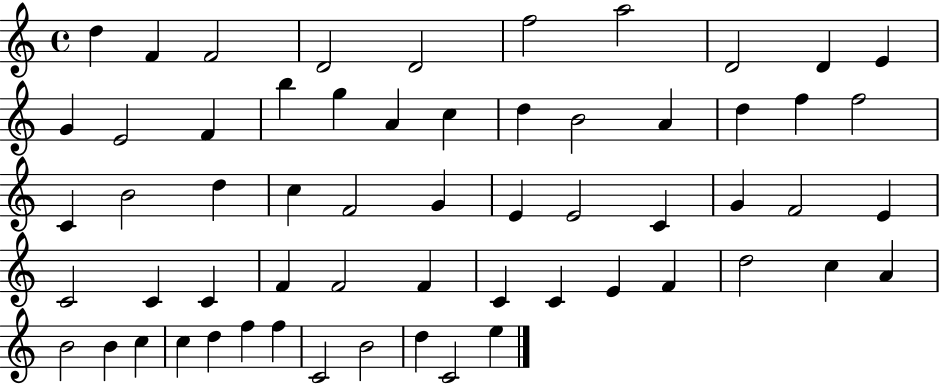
X:1
T:
M:C
L:1/8
K:C
d2 F2 F4 | D4 D4 | f4 a4 | D4 D2 E2 |
G2 E4 F2 | b2 g2 A2 c2 | d2 B4 A2 | d2 f2 f4 |
C2 B4 d2 | c2 F4 G2 | E2 E4 C2 | G2 F4 E2 |
C4 C2 C2 | F2 F4 F2 | C2 C2 E2 F2 | d4 c2 A2 |
B4 B2 c2 | c2 d2 f2 f2 | C4 B4 | d2 C4 e2 |]